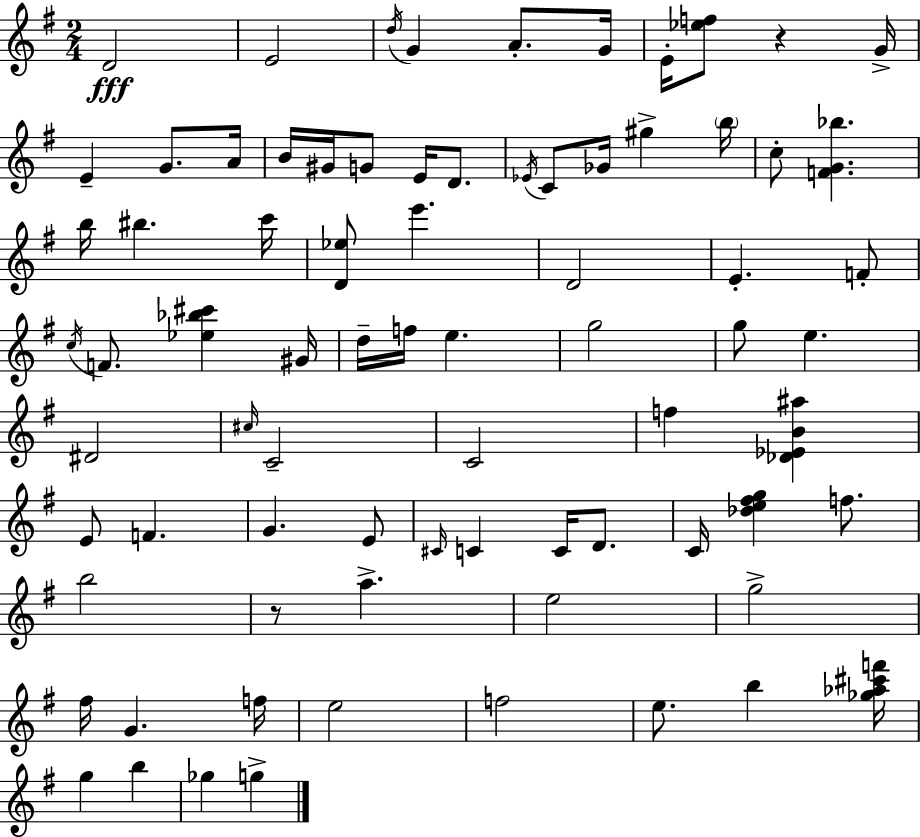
X:1
T:
M:2/4
L:1/8
K:Em
!fff!D4 | E4 | {/d/2} G2 .A3/2 G/2 | .E/2 [_e=f] z2 !accent!G/2 |
!tenuto!E2 G3/2 A/2 | B/2 ^G/2 =G E/2 D3/2 | {/_E/2} C _G/2 !accent!^g2 b/2 | .c [=FG_b]3 |
b/2 ^b3 c'/2 | [D_e] =e'3 | D4 | .E3 .=F |
{/c/2} =F3/2 [_e_b^c']2 ^G/2 | !tenuto!d/2 =f/2 e3 | g4 | g e3 |
^D4 | {^c/2} !tenuto!=C4 | C4 | =f2 [_D_EB^a]2 |
E =F3 | G3 E | {^C/2} =C2 =C/2 D3/2 | C/2 [_defg]2 =f3/2 |
b4 | z !accent!a3 | e4 | !accent!g4 |
f/2 G3 =f/2 | e4 | =f4 | e3/2 b2 [_g_a^c'=f']/2 |
g2 b2 | _g2 !accent!=g2 |]